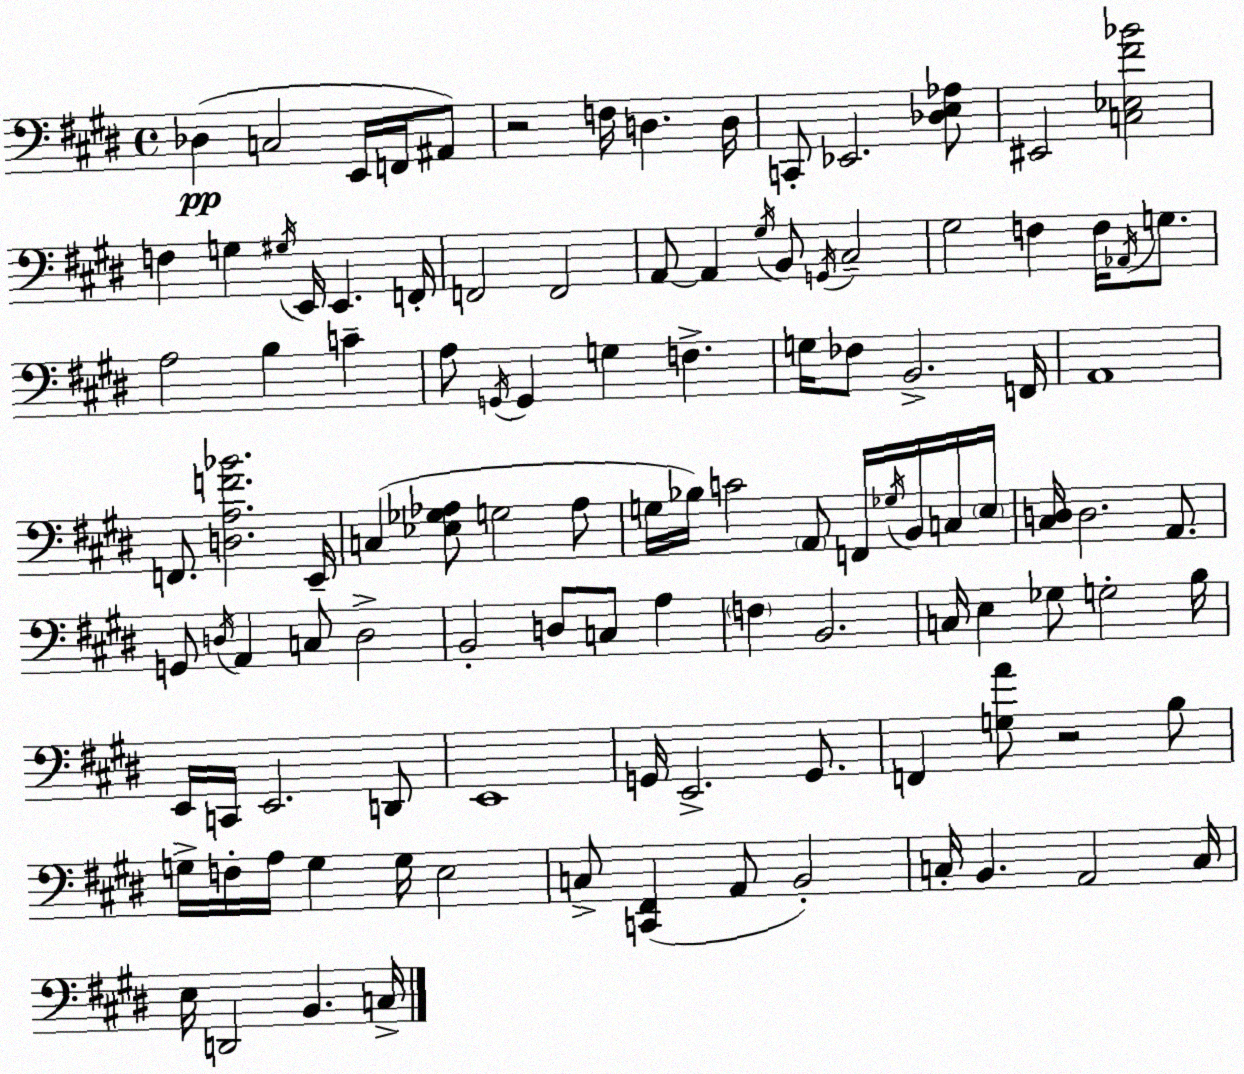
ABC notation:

X:1
T:
M:C
L:1/8
K:E clef=bass
(!pp!_D,2 =C,4 E,,/2 =F,,/2 ^A,,) | z4 =F,/2 =D,3 =D,/2 | .=C,, _E,,6 [_D,=E,_A,] | ^E,,4 [=C,_E,F_B]4 |
=F,2 =G,2 {/^G,/2} E,,/2 E,,3 .=F,,/2 | =F,,4 =F,,4 | A,,- A,,2 {/G,/2} B,, {/=G,,/2} !tenuto!C,4 | G,4 =F,2 =F,/2 {/_A,,/2} =G,3/2 |
A,4 B,2 !tenuto!=C2 | A, {/=G,,/2} =G,,2 =G,2 !accent!=F,3 | =G,/2 _F, !accent!B,,6 =F,,/2 | A,,8 |
=F,,3/2 [=D,A,=F_B]6 !tenuto!E,,/2 | (=C,2 [_E,_G,_A,] =G,4 _A, | =G,/2 _B,/2) =C4 A,, =F,,/2 {/_G,/2} =B,,/2 =C,/2 E,/2 | [C,=D,]/2 =D,6 A,,3/2 |
=G,, {/=D,/2} A,,2 =C, !accent!=D,4 | .B,,4 =D, =C, A,2 | =F,2 B,,6 | =C,/2 E,2 _G, .=G,4 B,/2 |
E,,/2 =C,,/2 E,,6 =D,, | E,,8 | =G,,/2 !accent!E,,6 =G,,3/2 | =F,,2 [=G,A] z4 B, |
!accent!=G,/2 .=F,/2 A,/2 =G,2 =G,/2 E,4 | !accent!=C, ([=C,,F,,]2 A,, .B,,4) | .=C,/2 B,,3 A,,4 =C,/2 | E,/2 =D,,4 B,,3 !accent!=C,/2 |]